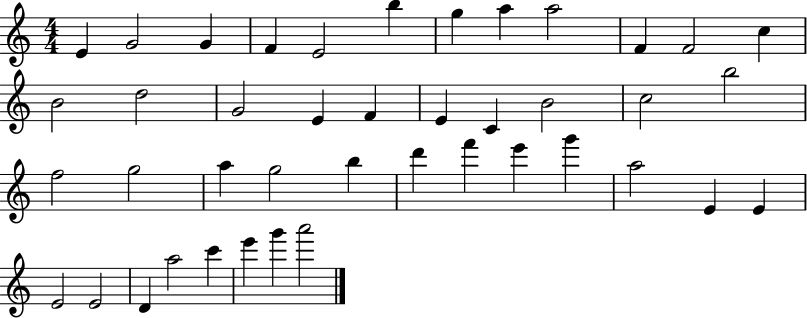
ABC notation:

X:1
T:
M:4/4
L:1/8
K:C
E2 G4 G2 | F2 E4 b2 | g2 a2 a4 | F2 F4 c2 |
B4 d4 | G4 E2 F2 | E2 C2 B4 | c4 b4 |
f4 g4 | a2 g4 b2 | d'2 f'2 e'2 g'2 | a4 E2 E2 |
E4 E4 | D2 a4 c'2 | e'2 g'2 a'4 |]